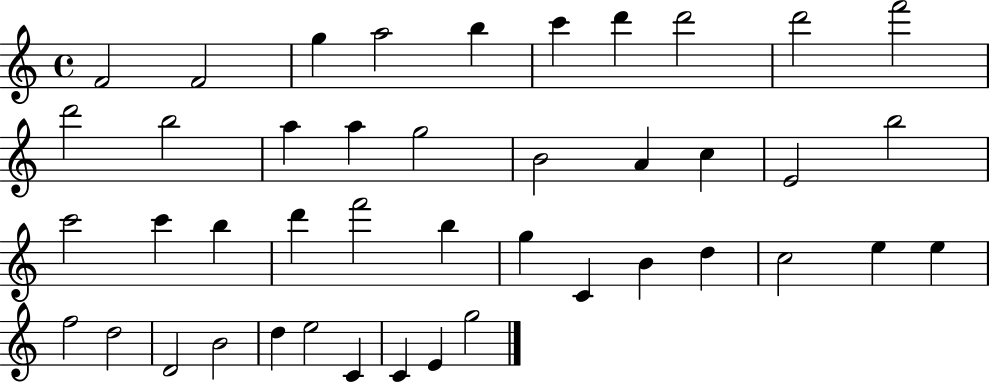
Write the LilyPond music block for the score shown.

{
  \clef treble
  \time 4/4
  \defaultTimeSignature
  \key c \major
  f'2 f'2 | g''4 a''2 b''4 | c'''4 d'''4 d'''2 | d'''2 f'''2 | \break d'''2 b''2 | a''4 a''4 g''2 | b'2 a'4 c''4 | e'2 b''2 | \break c'''2 c'''4 b''4 | d'''4 f'''2 b''4 | g''4 c'4 b'4 d''4 | c''2 e''4 e''4 | \break f''2 d''2 | d'2 b'2 | d''4 e''2 c'4 | c'4 e'4 g''2 | \break \bar "|."
}